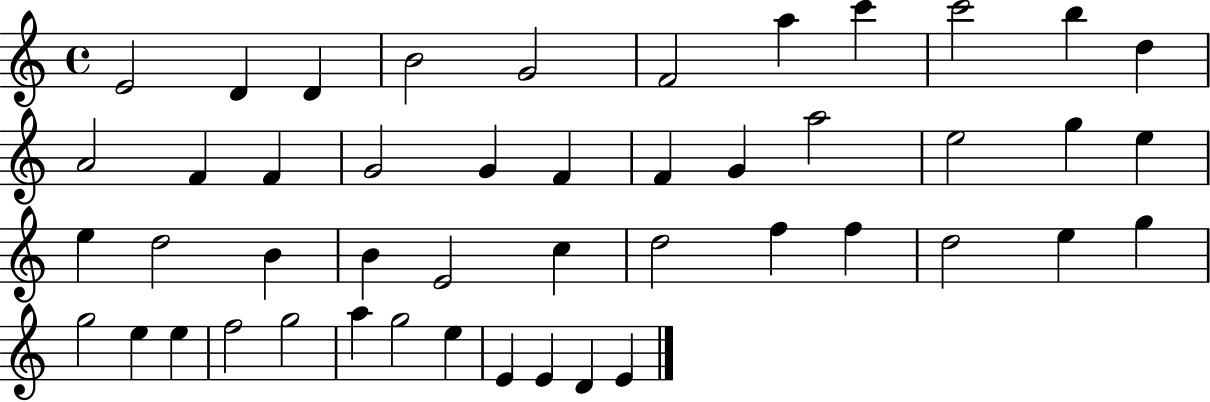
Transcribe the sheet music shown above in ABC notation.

X:1
T:
M:C
L:1/8
K:C
E4 D2 D2 | B4 G4 | F4 a2 c'2 | c'4 b2 d2 |
A4 F2 F2 | G4 G2 F2 | F2 G2 a4 | e4 g2 e2 |
e2 d4 B2 | B2 E4 c2 | d4 f2 f2 | d4 e2 g2 |
g4 e2 e2 | f4 g4 | a2 g4 e2 | E2 E2 D2 E2 |]